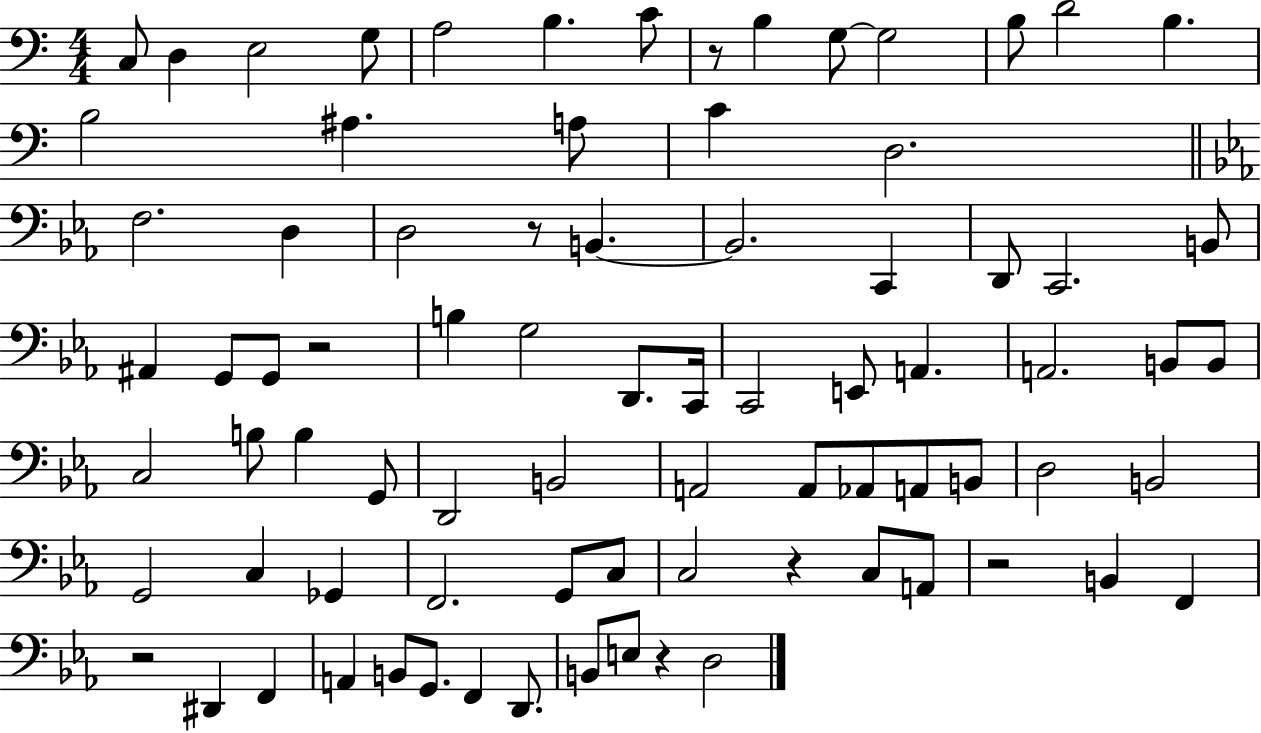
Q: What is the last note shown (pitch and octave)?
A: D3